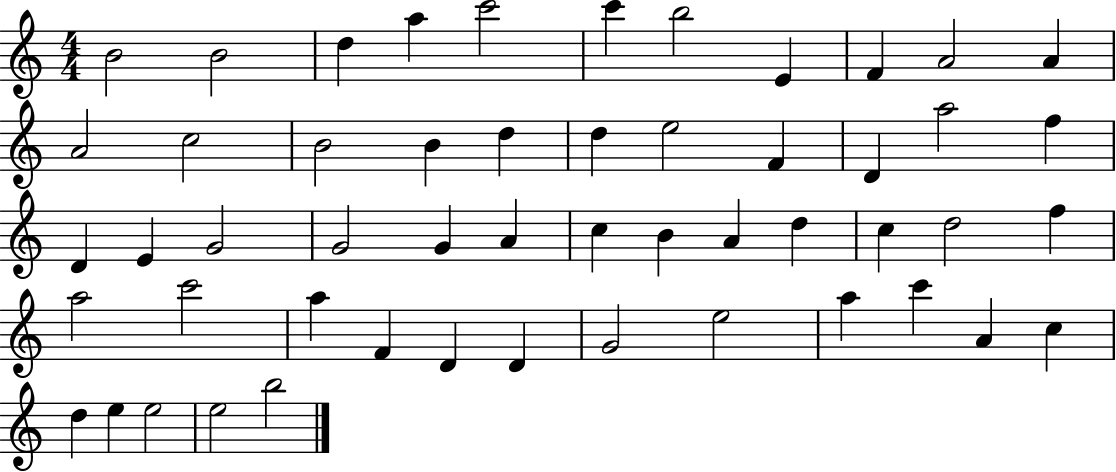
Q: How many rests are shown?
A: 0